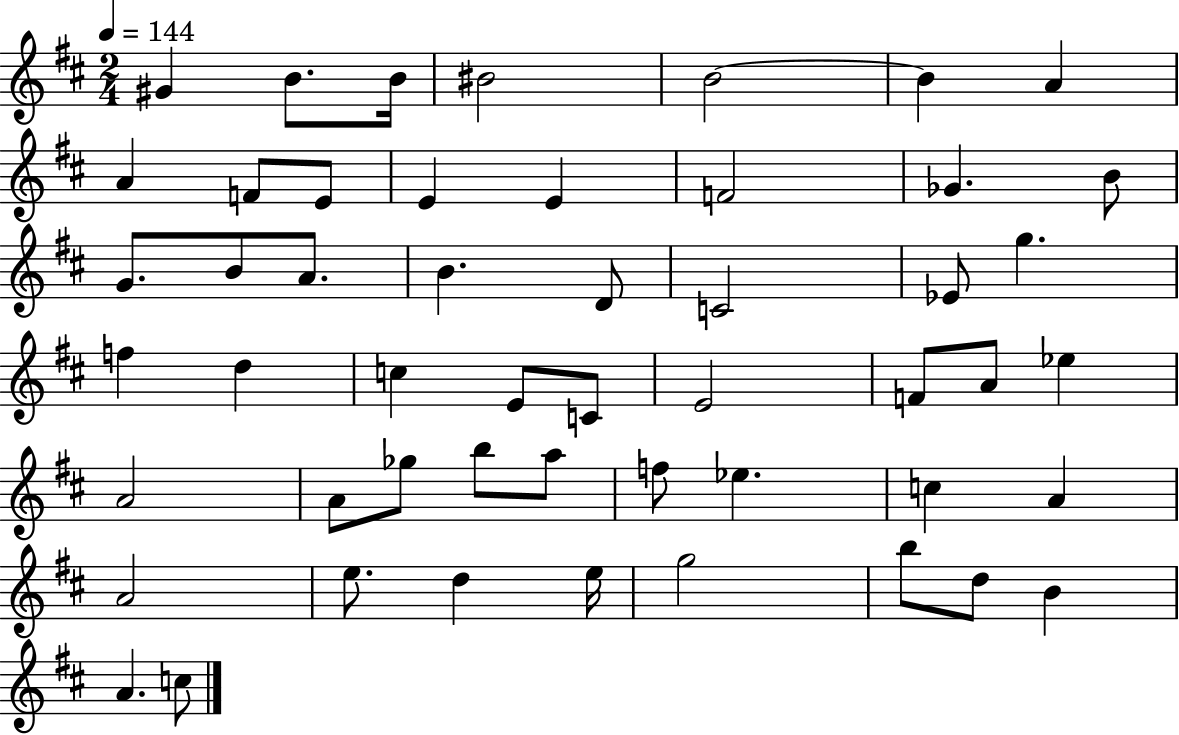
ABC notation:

X:1
T:
M:2/4
L:1/8
Q:1/4=144
K:D
^G2 B3/2 B/2 | ^B4 | B4- | B2 A2 |
A2 =F E | E2 E2 | =F4 | _G3 B |
G3/2 B A3/2 | B3 D | =C4 | _E g3 |
=f2 d2 | =c2 E =C | E4 | =F A _e2 |
A4 | A _g b a | =f _e3 | =c2 A2 |
A4 | e3/2 d2 e/2 | g4 | b d B2 |
A3 =c |]